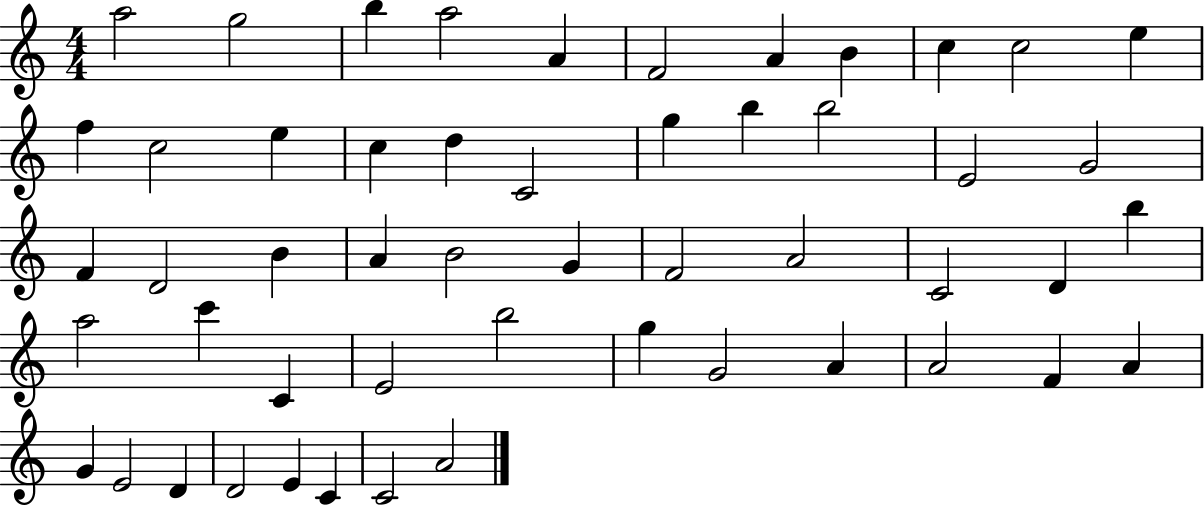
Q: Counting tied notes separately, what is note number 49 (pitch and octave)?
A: E4